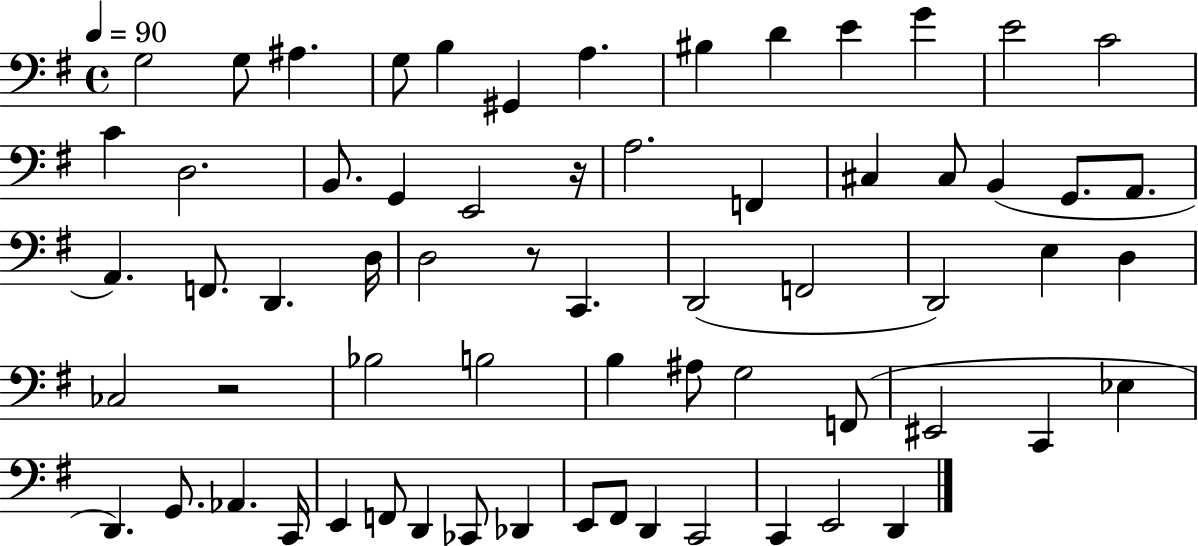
G3/h G3/e A#3/q. G3/e B3/q G#2/q A3/q. B#3/q D4/q E4/q G4/q E4/h C4/h C4/q D3/h. B2/e. G2/q E2/h R/s A3/h. F2/q C#3/q C#3/e B2/q G2/e. A2/e. A2/q. F2/e. D2/q. D3/s D3/h R/e C2/q. D2/h F2/h D2/h E3/q D3/q Cb3/h R/h Bb3/h B3/h B3/q A#3/e G3/h F2/e E#2/h C2/q Eb3/q D2/q. G2/e. Ab2/q. C2/s E2/q F2/e D2/q Cb2/e Db2/q E2/e F#2/e D2/q C2/h C2/q E2/h D2/q